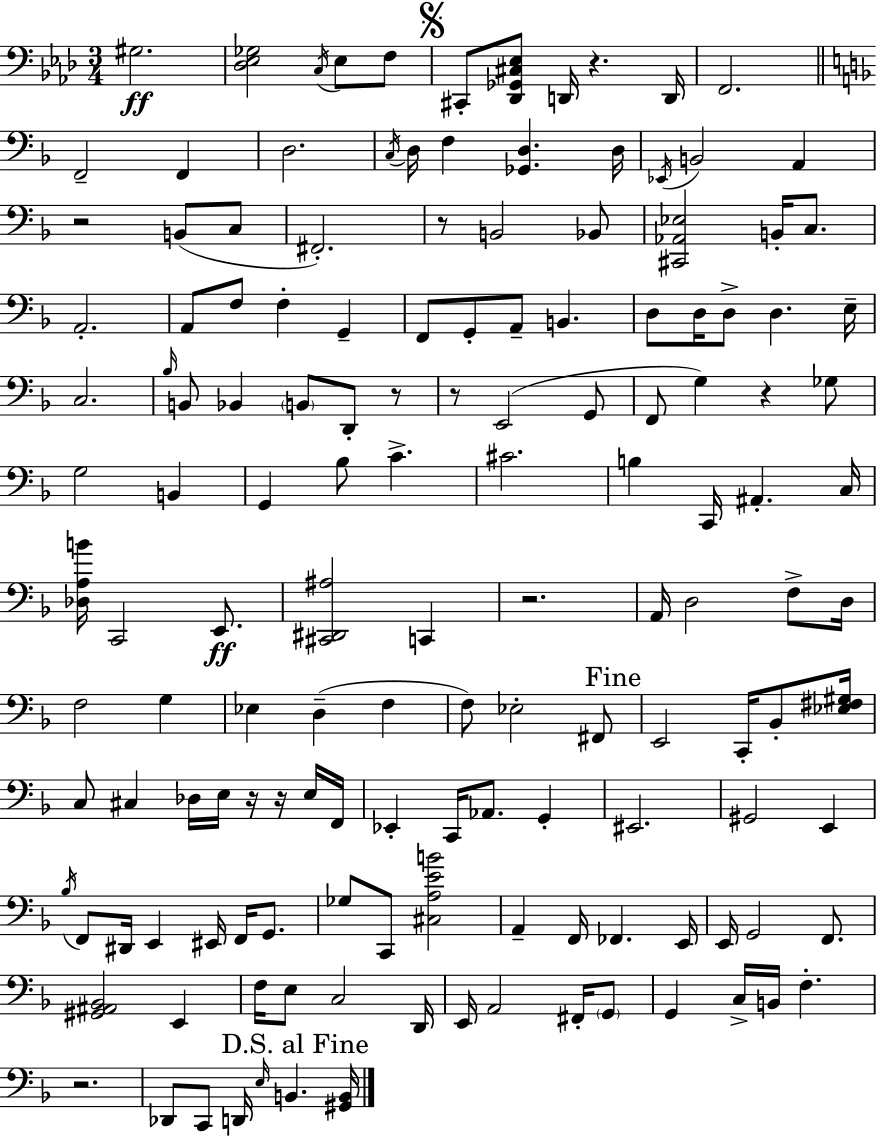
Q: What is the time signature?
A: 3/4